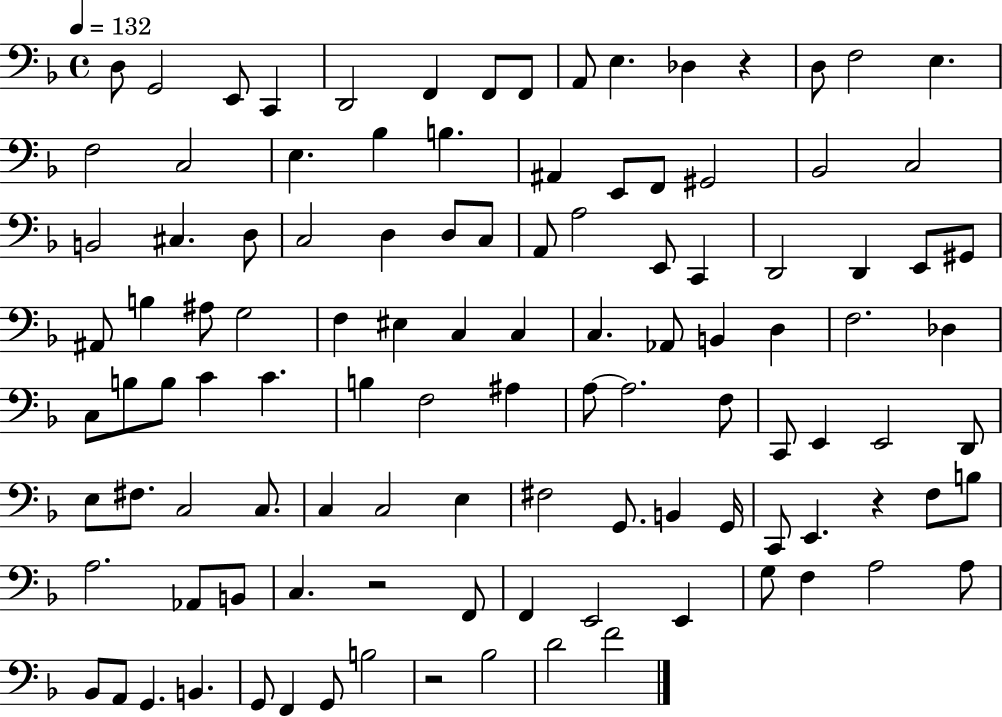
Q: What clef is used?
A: bass